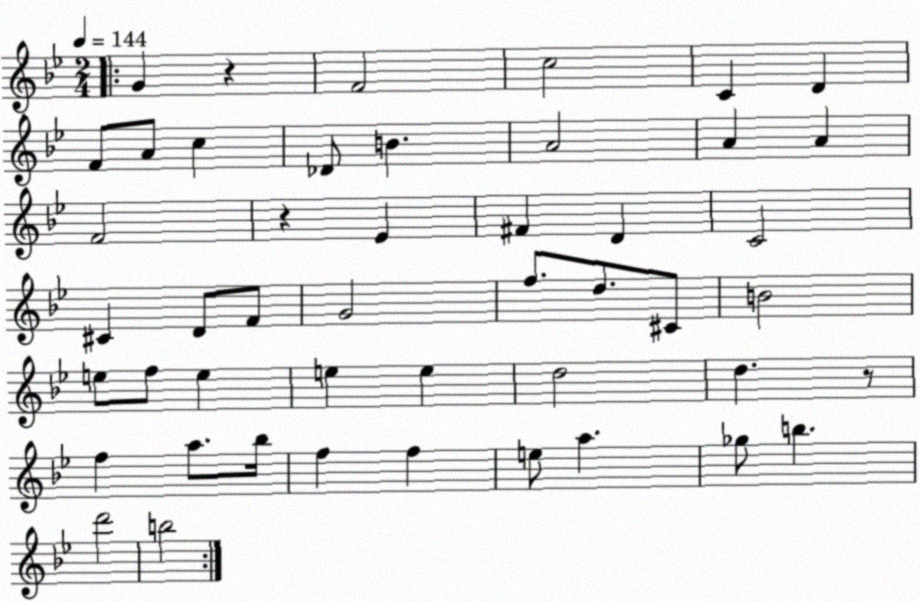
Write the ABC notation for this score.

X:1
T:
M:2/4
L:1/8
Q:1/4=144
K:Bb
|: G2 z2 | F4 | c4 | C2 D2 |
F A c2 | _D =B3 | A4 | A2 A2 |
F4 | z2 E2 | ^F2 D2 | C4 |
^C2 D F | G4 | f3/2 d3/2 ^C | =B4 |
=e f =e2 | =e2 =e2 | d4 | d3 z |
f2 a3/2 b/2 | f2 f2 | =e a3 | _g =b3 |
d'4 | =b4 :|